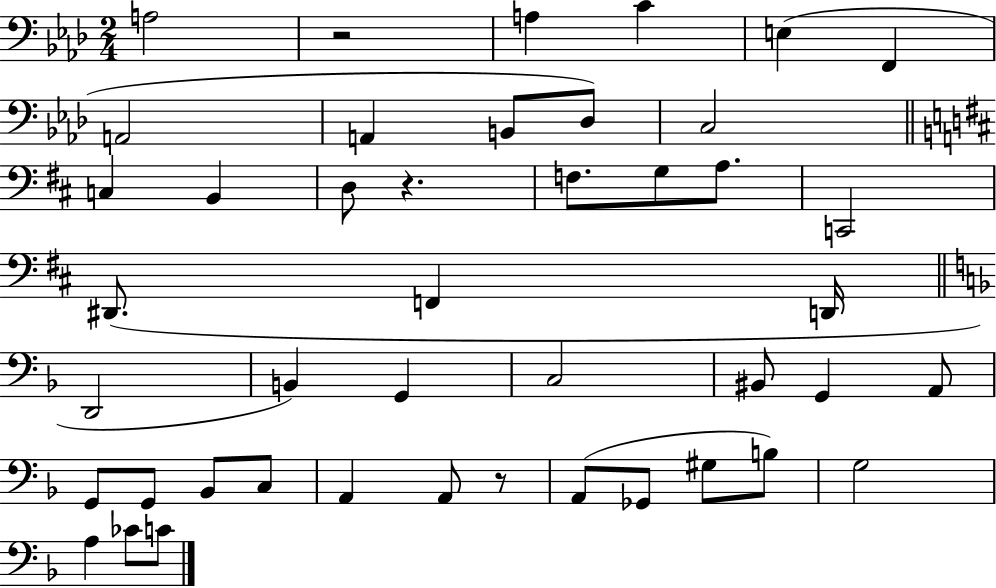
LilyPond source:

{
  \clef bass
  \numericTimeSignature
  \time 2/4
  \key aes \major
  a2 | r2 | a4 c'4 | e4( f,4 | \break a,2 | a,4 b,8 des8) | c2 | \bar "||" \break \key d \major c4 b,4 | d8 r4. | f8. g8 a8. | c,2 | \break dis,8.( f,4 d,16 | \bar "||" \break \key f \major d,2 | b,4) g,4 | c2 | bis,8 g,4 a,8 | \break g,8 g,8 bes,8 c8 | a,4 a,8 r8 | a,8( ges,8 gis8 b8) | g2 | \break a4 ces'8 c'8 | \bar "|."
}